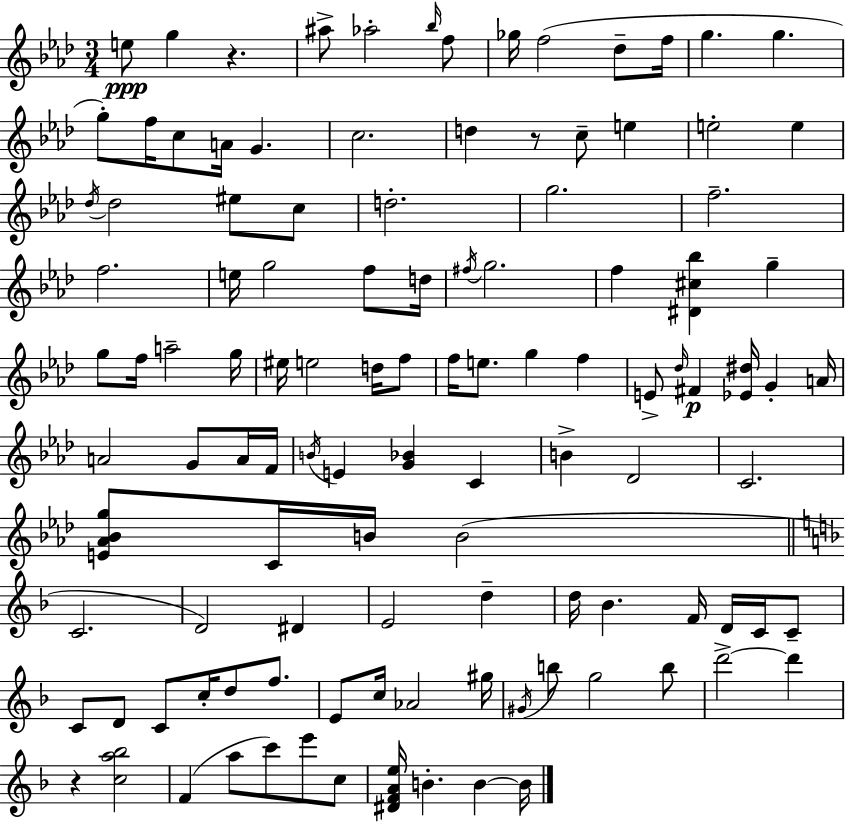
X:1
T:
M:3/4
L:1/8
K:Fm
!ppp!=e g2 z3 | !accent!^a ._a4 {b/2} f | _g/2 (f4 !tenuto!d f/2 | g3 g3 |
.g) f/2 c =A/2 G3 | c6 | =d2 z !tenuto!c =e2 | .=e4 =e2 |
{/d/2} d4 ^e c | .=d6 | g6 | !tenuto!f6 |
f6 | =e/2 g4 f =d/2 | {/^f/2} g6 | f2 [^D^cb]2 !tenuto!g2 |
g f/2 !tenuto!=a4 g/2 | ^e/2 =e4 =d/2 f | f/2 =e3/2 g2 f2 | !accent!=E {d/2} !p!^F2 [_E^d]/2 .G2 =A/2 |
=A4 G =A/2 F/2 | {/=B/2} =E2 [G_B]2 C2 | !accent!=B2 D4 | C6 |
[=EABg] C/2 =B/2 (=B4 ||
K:F
C6 | D4) ^D2 | E4 !tenuto!d2 | d/2 B3 F/2 D/2 C/2 !tenuto!C |
C D C .c/2 d f3/2 | E c/2 _A4 ^g/2 | {/^G/2} =b =g4 =b | !accent!d'4- d'2 |
z2 [cab]4 | (F2 a c') e' c | [^DFAe]/2 .=B3 =B2- =B/2 |]